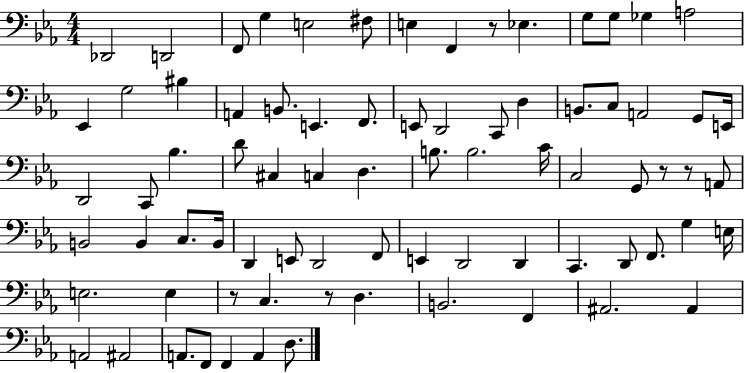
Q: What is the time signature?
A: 4/4